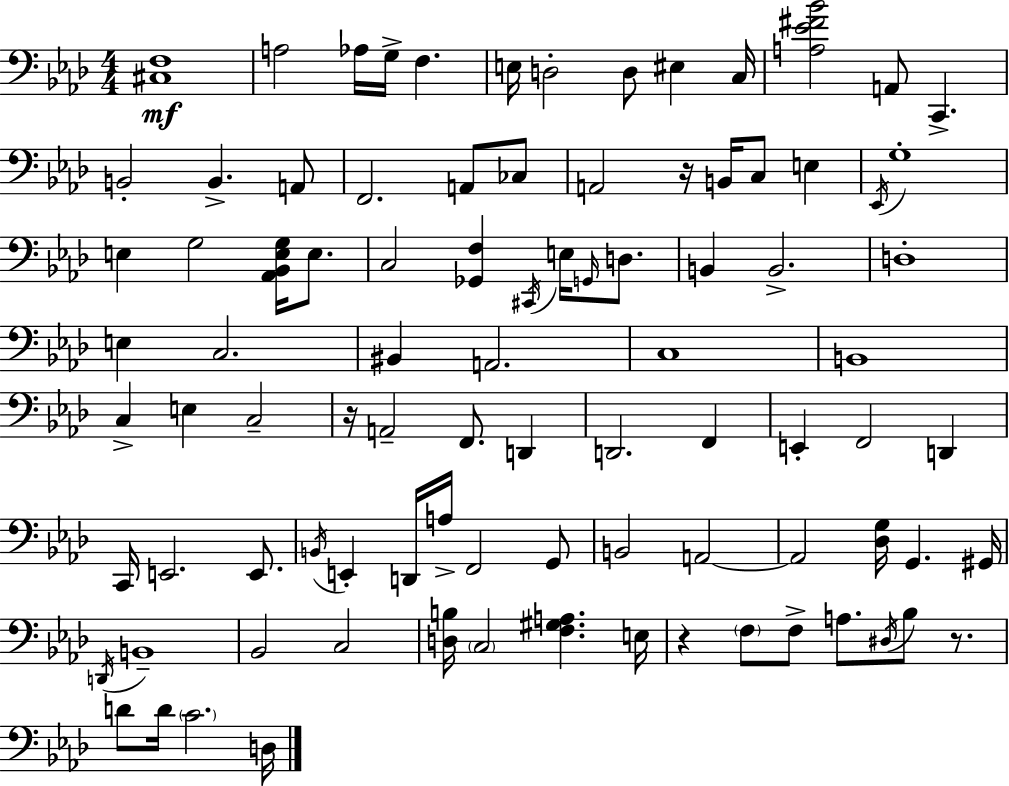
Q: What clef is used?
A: bass